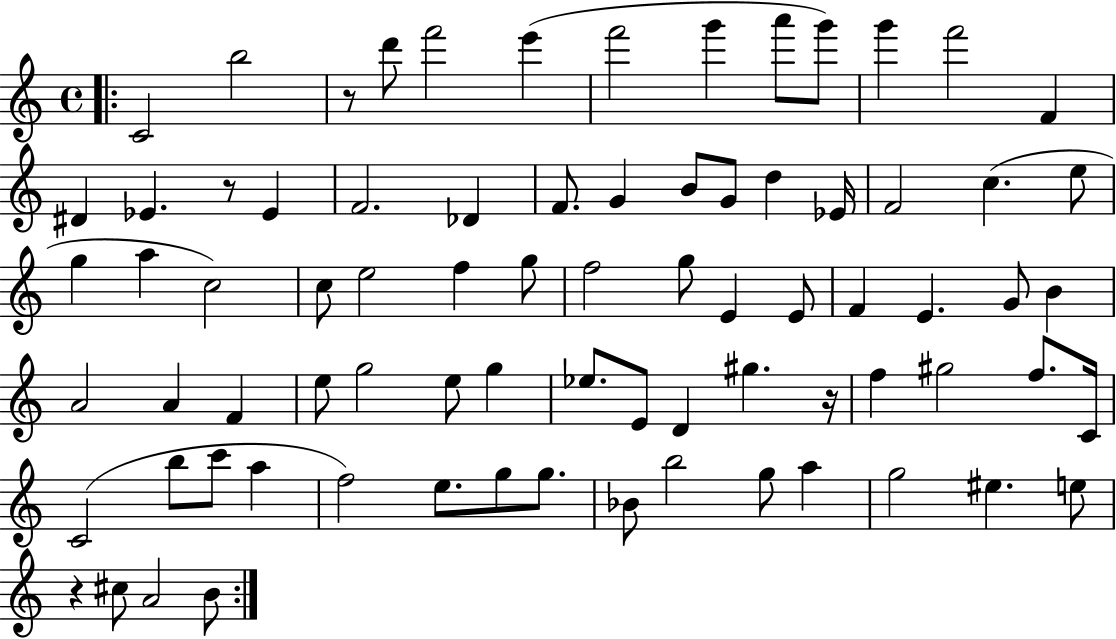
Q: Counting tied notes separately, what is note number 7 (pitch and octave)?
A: G6